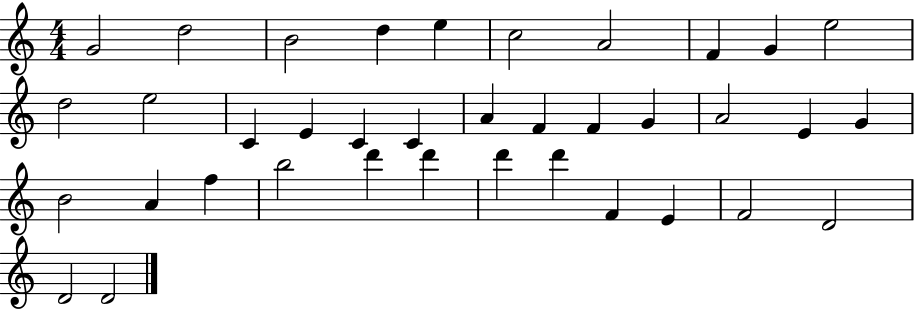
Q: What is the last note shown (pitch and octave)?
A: D4